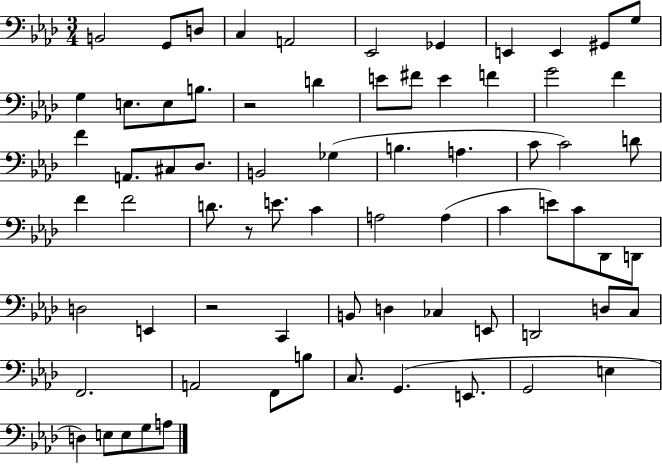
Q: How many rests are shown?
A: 3